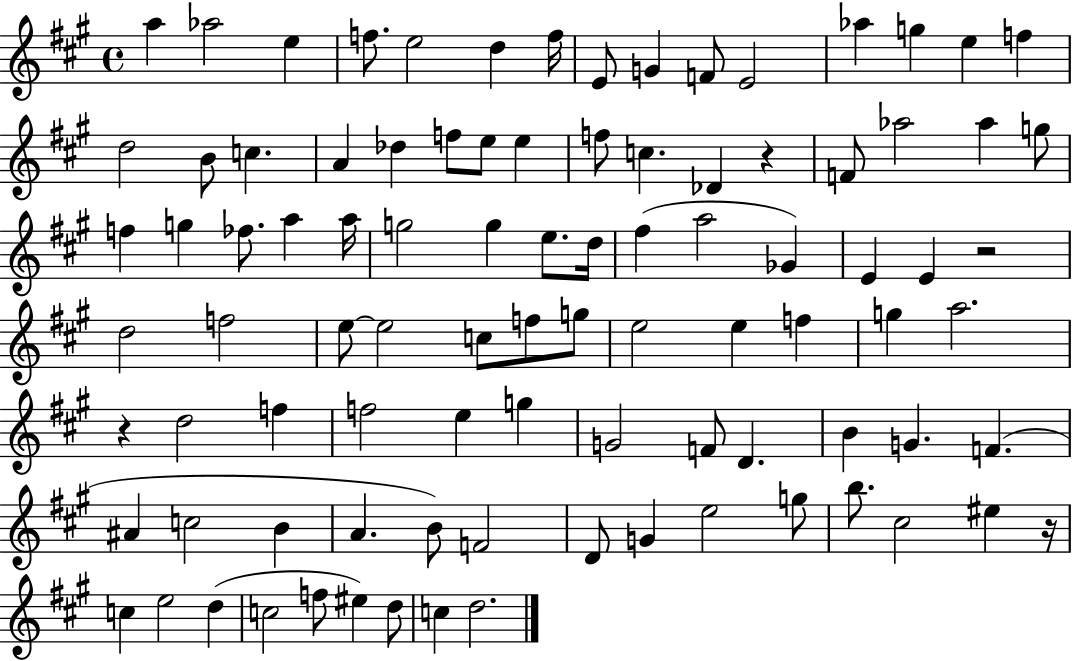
A5/q Ab5/h E5/q F5/e. E5/h D5/q F5/s E4/e G4/q F4/e E4/h Ab5/q G5/q E5/q F5/q D5/h B4/e C5/q. A4/q Db5/q F5/e E5/e E5/q F5/e C5/q. Db4/q R/q F4/e Ab5/h Ab5/q G5/e F5/q G5/q Fb5/e. A5/q A5/s G5/h G5/q E5/e. D5/s F#5/q A5/h Gb4/q E4/q E4/q R/h D5/h F5/h E5/e E5/h C5/e F5/e G5/e E5/h E5/q F5/q G5/q A5/h. R/q D5/h F5/q F5/h E5/q G5/q G4/h F4/e D4/q. B4/q G4/q. F4/q. A#4/q C5/h B4/q A4/q. B4/e F4/h D4/e G4/q E5/h G5/e B5/e. C#5/h E#5/q R/s C5/q E5/h D5/q C5/h F5/e E#5/q D5/e C5/q D5/h.